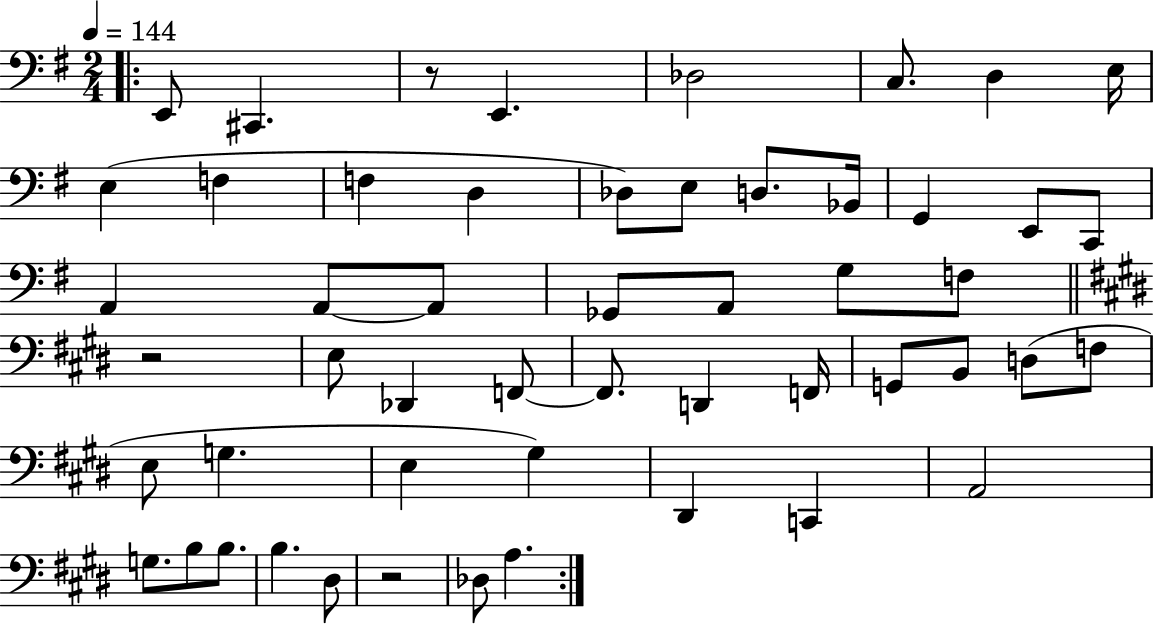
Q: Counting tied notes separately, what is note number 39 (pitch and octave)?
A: G#3